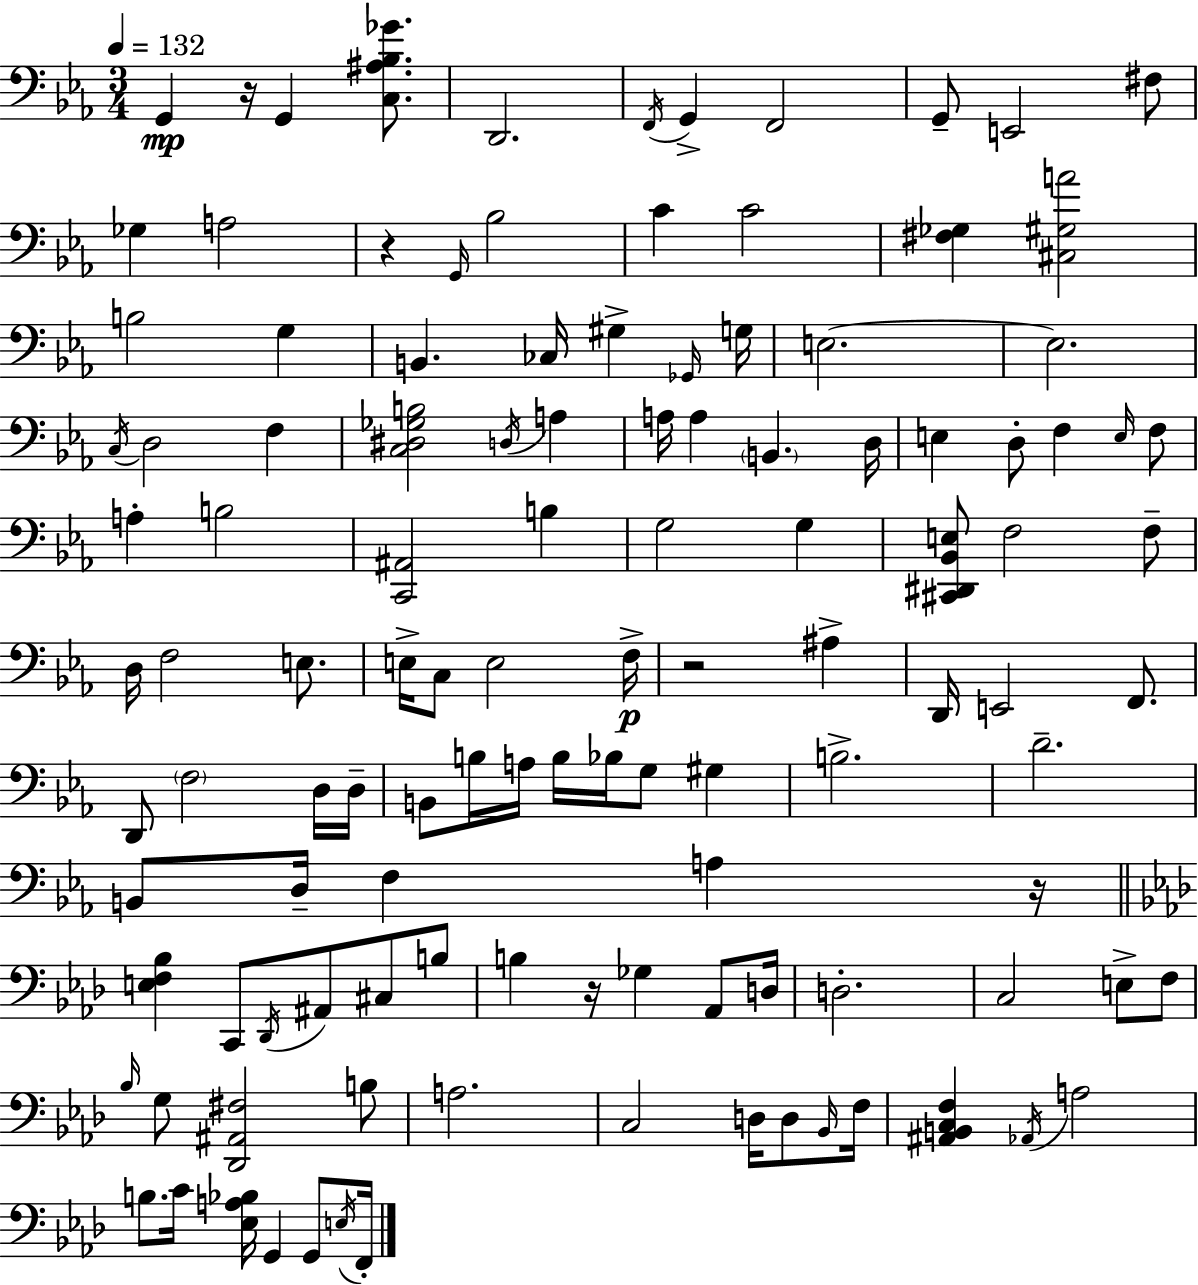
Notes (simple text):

G2/q R/s G2/q [C3,A#3,Bb3,Gb4]/e. D2/h. {F2/s} G2/q F2/h G2/e E2/h F#3/e Gb3/q A3/h R/q {G2/s} Bb3/h C4/q C4/h [F#3,Gb3]/q [C#3,G#3,A4]/h B3/h G3/q B2/q. Cb3/s G#3/q {Gb2/s} G3/s E3/h. E3/h. {C3/s} D3/h F3/q [C3,D#3,Gb3,B3]/h {D3/s} A3/q A3/s A3/q B2/q. D3/s E3/q D3/e F3/q {E3/s} F3/e A3/q B3/h [C2,A#2]/h B3/q G3/h G3/q [C#2,D#2,Bb2,E3]/e F3/h F3/e D3/s F3/h E3/e. E3/s C3/e E3/h F3/s R/h A#3/q D2/s E2/h F2/e. D2/e F3/h D3/s D3/s B2/e B3/s A3/s B3/s Bb3/s G3/e G#3/q B3/h. D4/h. B2/e D3/s F3/q A3/q R/s [E3,F3,Bb3]/q C2/e {Db2/s} A#2/e C#3/e B3/e B3/q R/s Gb3/q Ab2/e D3/s D3/h. C3/h E3/e F3/e {Bb3/s} G3/e [Db2,A#2,F#3]/h B3/e A3/h. C3/h D3/s D3/e {Bb2/s} F3/s [A#2,B2,C3,F3]/q {Ab2/s} A3/h B3/e. C4/s [Eb3,A3,Bb3]/s G2/q G2/e {E3/s} F2/s